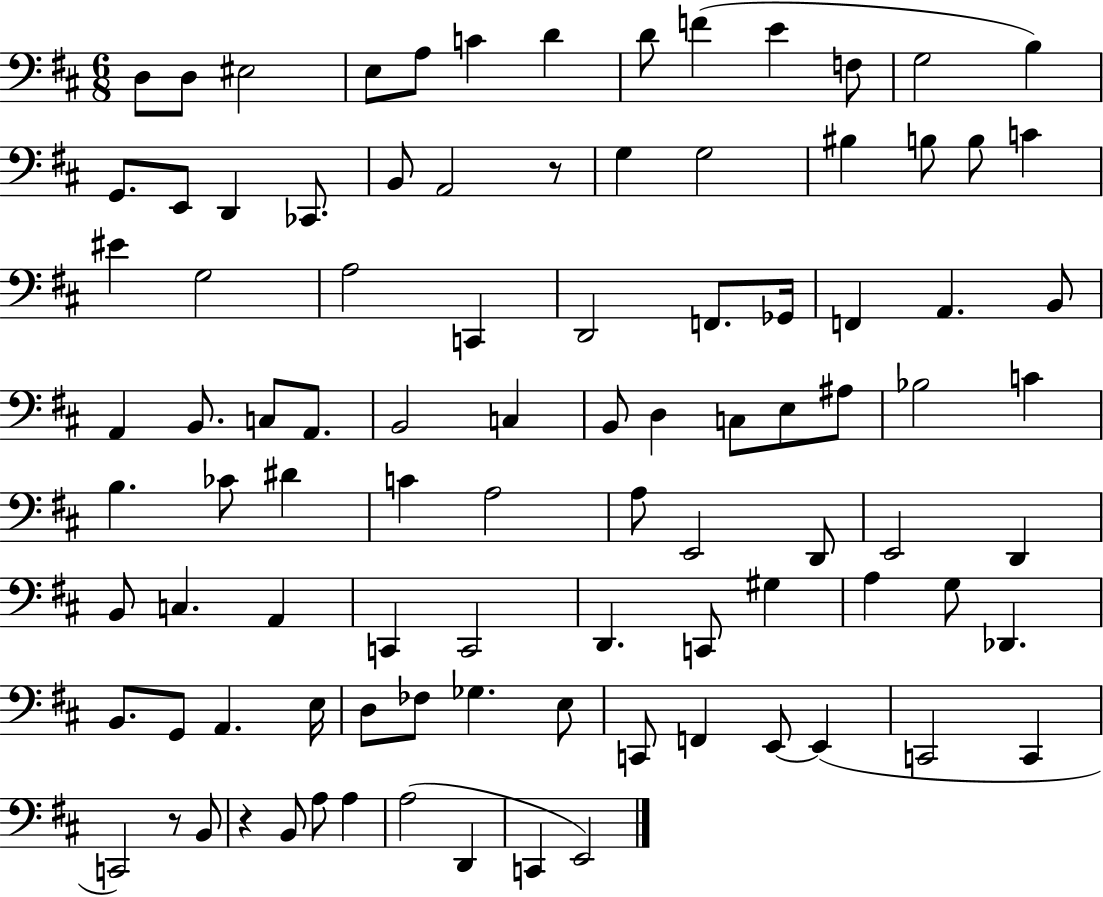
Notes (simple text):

D3/e D3/e E#3/h E3/e A3/e C4/q D4/q D4/e F4/q E4/q F3/e G3/h B3/q G2/e. E2/e D2/q Cb2/e. B2/e A2/h R/e G3/q G3/h B#3/q B3/e B3/e C4/q E#4/q G3/h A3/h C2/q D2/h F2/e. Gb2/s F2/q A2/q. B2/e A2/q B2/e. C3/e A2/e. B2/h C3/q B2/e D3/q C3/e E3/e A#3/e Bb3/h C4/q B3/q. Cb4/e D#4/q C4/q A3/h A3/e E2/h D2/e E2/h D2/q B2/e C3/q. A2/q C2/q C2/h D2/q. C2/e G#3/q A3/q G3/e Db2/q. B2/e. G2/e A2/q. E3/s D3/e Fb3/e Gb3/q. E3/e C2/e F2/q E2/e E2/q C2/h C2/q C2/h R/e B2/e R/q B2/e A3/e A3/q A3/h D2/q C2/q E2/h